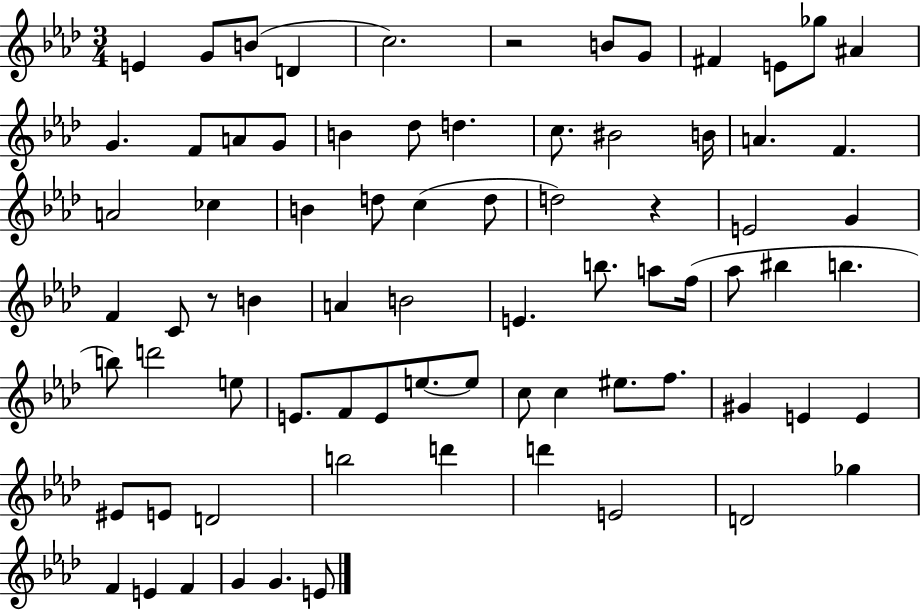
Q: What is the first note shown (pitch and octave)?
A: E4